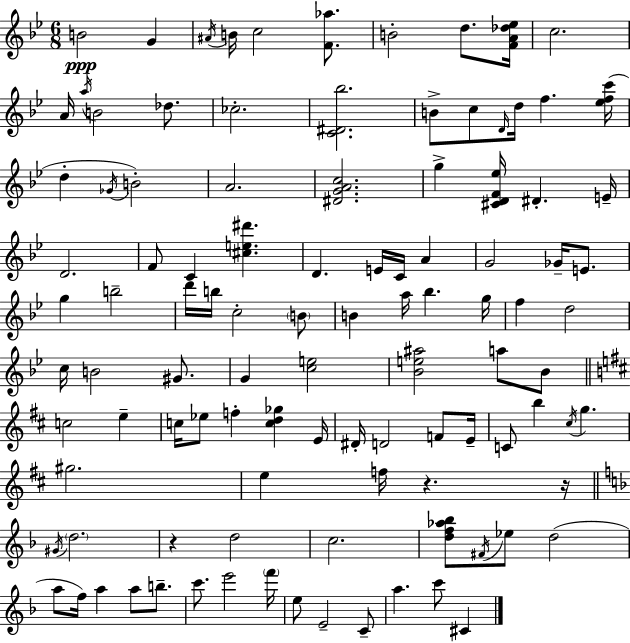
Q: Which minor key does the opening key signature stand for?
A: G minor